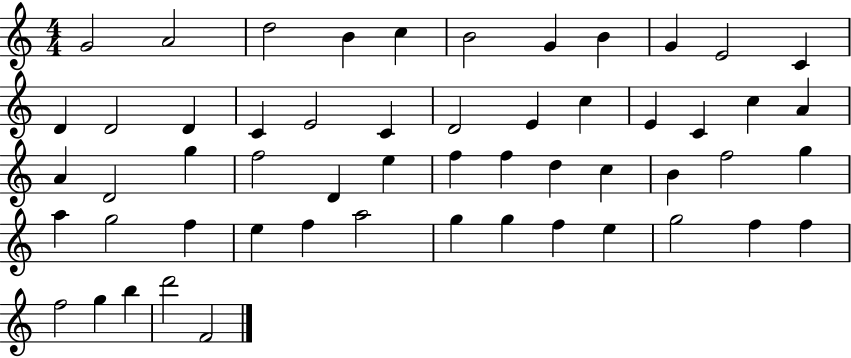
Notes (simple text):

G4/h A4/h D5/h B4/q C5/q B4/h G4/q B4/q G4/q E4/h C4/q D4/q D4/h D4/q C4/q E4/h C4/q D4/h E4/q C5/q E4/q C4/q C5/q A4/q A4/q D4/h G5/q F5/h D4/q E5/q F5/q F5/q D5/q C5/q B4/q F5/h G5/q A5/q G5/h F5/q E5/q F5/q A5/h G5/q G5/q F5/q E5/q G5/h F5/q F5/q F5/h G5/q B5/q D6/h F4/h